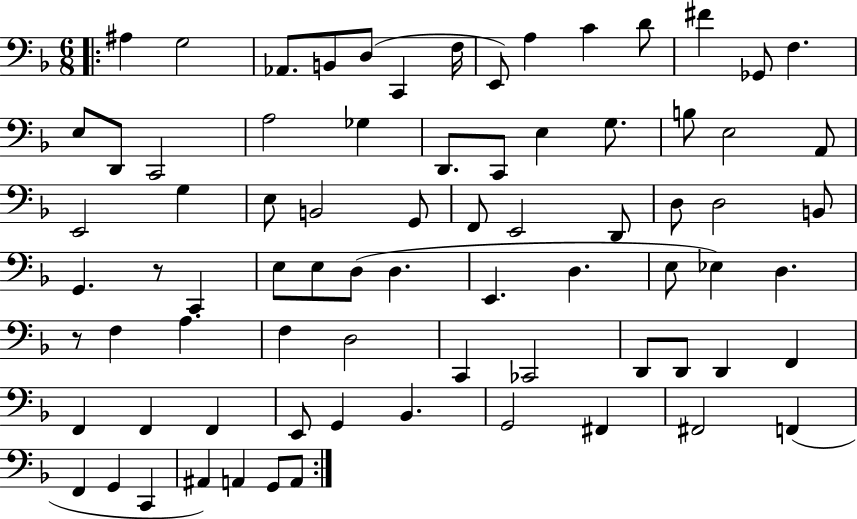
A#3/q G3/h Ab2/e. B2/e D3/e C2/q F3/s E2/e A3/q C4/q D4/e F#4/q Gb2/e F3/q. E3/e D2/e C2/h A3/h Gb3/q D2/e. C2/e E3/q G3/e. B3/e E3/h A2/e E2/h G3/q E3/e B2/h G2/e F2/e E2/h D2/e D3/e D3/h B2/e G2/q. R/e C2/q E3/e E3/e D3/e D3/q. E2/q. D3/q. E3/e Eb3/q D3/q. R/e F3/q A3/q. F3/q D3/h C2/q Cb2/h D2/e D2/e D2/q F2/q F2/q F2/q F2/q E2/e G2/q Bb2/q. G2/h F#2/q F#2/h F2/q F2/q G2/q C2/q A#2/q A2/q G2/e A2/e